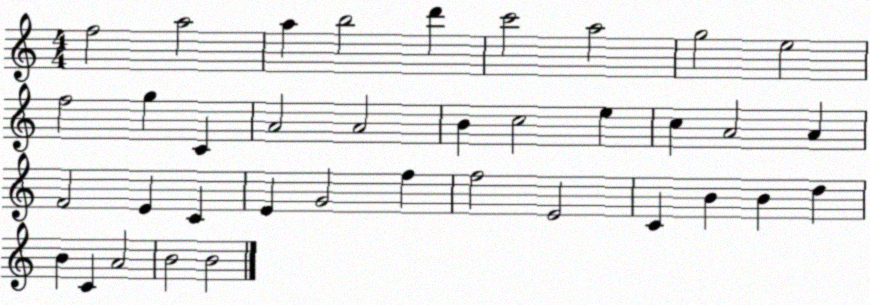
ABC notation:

X:1
T:
M:4/4
L:1/8
K:C
f4 a4 | a2 b4 d'2 | c'4 a4 | g4 e4 |
f4 g2 C2 | A4 A4 | B2 c4 e2 | c2 A4 A2 |
F4 E2 C2 | E2 G4 f2 | f4 E4 | C2 B2 B2 d2 |
B2 C2 A4 | B4 B4 |]